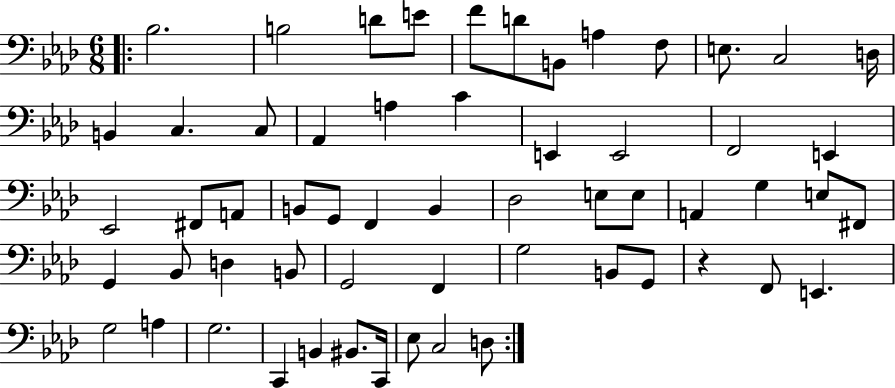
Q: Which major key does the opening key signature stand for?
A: Ab major